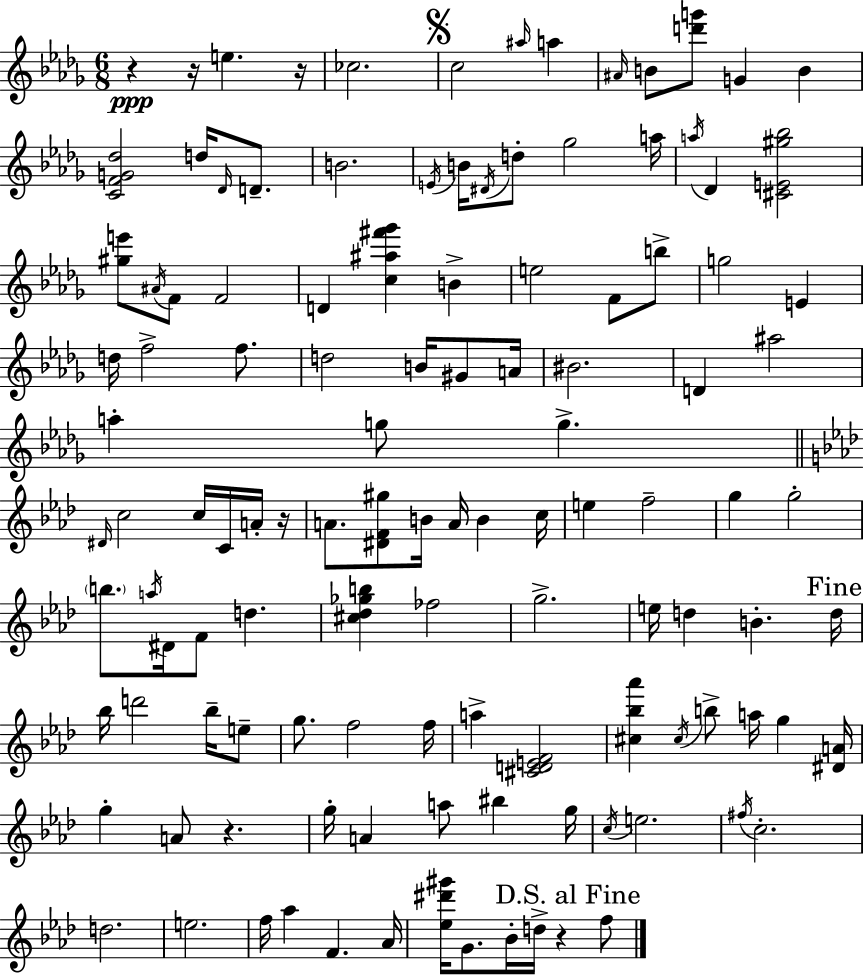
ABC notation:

X:1
T:
M:6/8
L:1/8
K:Bbm
!ppp!z2 z/2 =e3 z/2 | _c6 !segno!| c4 {^a/2} =a2 | {^A/2} =B [=d'=g'] =G2 =B2 |
[CF=Gd]4 =d/2 {_D/2} !tenuto!=D3/2 | =B6 | {/=E/2} =B/2 {/^D/2} .=d g4 =a/2 | {/=a/2} D2 [^C=E^gb]4 |
[^g=e'] {/^A/2} F F4 | =D2 [c^a^f'g']2 !accent!=B2 | =e4 F !accent!=b | =g4 =E2 |
=d/2 !accent!f4 f3/2 | =d4 =B/2 ^G =A/2 | ^B6 | =D2 ^a4 |
.=a2 =g !accent!=g3 ||
K:Ab
{^D/2} c4 c/2 C/2 .=A/2 z/2 | =A3/2 [^DF^g] =B/2 =A/2 =B2 c/2 | =e2 !tenuto!f4 | g2 .g4 |
=b3/2 {/=a/2} ^D/2 F =d3 | [^cd_g=b]2 _f4 | !accent!g6 | =e/2 =d2 .=B3 =d/2 "^Fine"|
b/2 =d'4 !tenuto!b/2 !tenuto!=e | g3/2 f4 f/2 | !accent!=a2 [^C=D=EF]4 | [^cba']2 {/^c/2} !accent!=b =a/2 g2 [^D=A]/2 |
.g2 =A z3 | .g/2 =A2 =a ^b2 g/2 | {/c/2} =e6 | {/^f/2} .c6 |
=d6 | =e6 | f/2 a2 F3 A/2 | [e^d'^g']/2 =G3/2 .B/2 !accent!=d/2 z2 f "^D.S. al Fine"|]